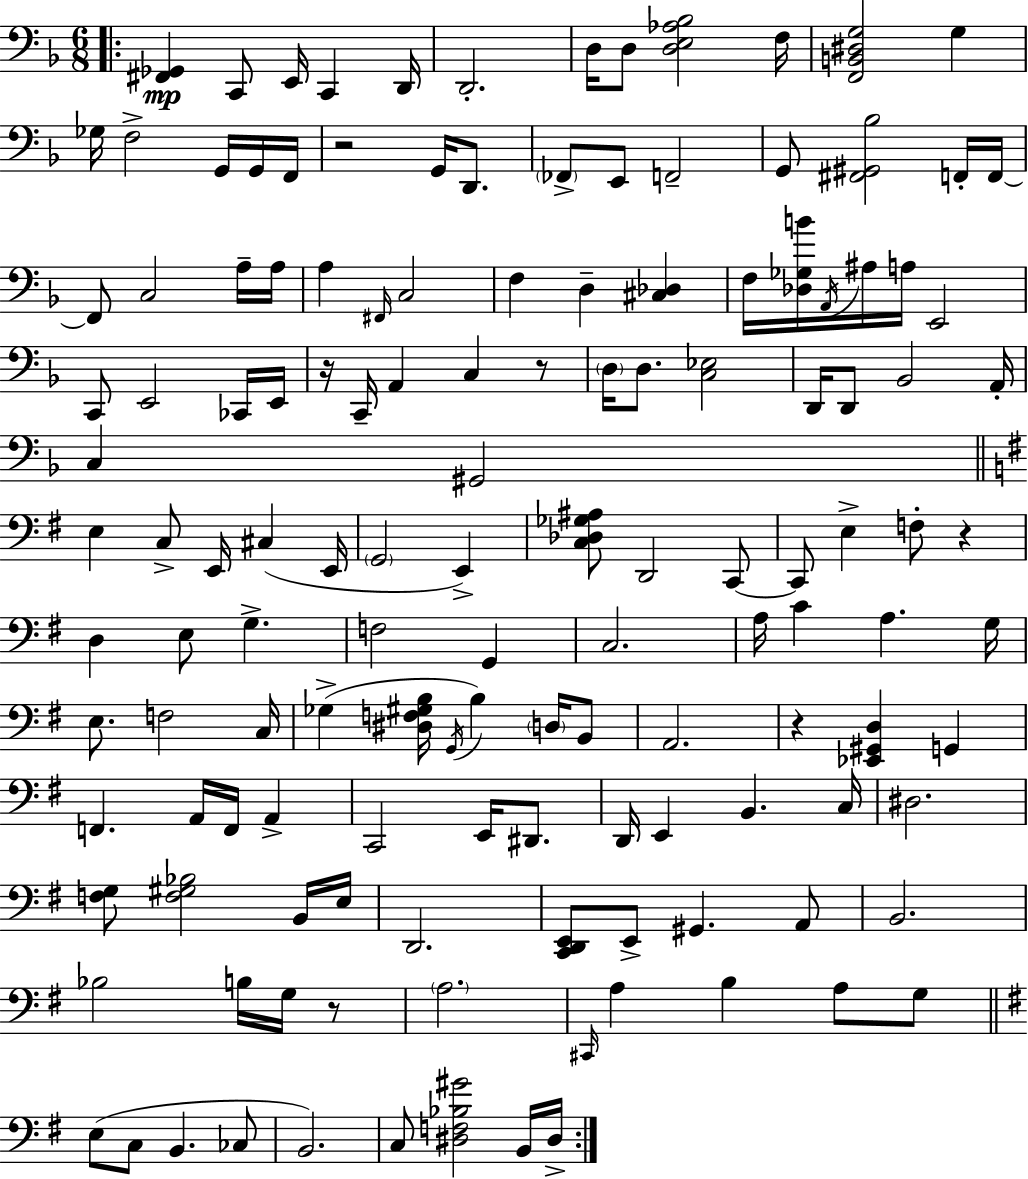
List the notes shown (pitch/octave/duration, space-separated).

[F#2,Gb2]/q C2/e E2/s C2/q D2/s D2/h. D3/s D3/e [D3,E3,Ab3,Bb3]/h F3/s [F2,B2,D#3,G3]/h G3/q Gb3/s F3/h G2/s G2/s F2/s R/h G2/s D2/e. Fb2/e E2/e F2/h G2/e [F#2,G#2,Bb3]/h F2/s F2/s F2/e C3/h A3/s A3/s A3/q {F#2/s} C3/h F3/q D3/q [C#3,Db3]/q F3/s [Db3,Gb3,B4]/s {A2/s} A#3/s A3/s E2/h C2/e E2/h Cb2/s E2/s R/s C2/s A2/q C3/q R/e D3/s D3/e. [C3,Eb3]/h D2/s D2/e Bb2/h A2/s C3/q G#2/h E3/q C3/e E2/s C#3/q E2/s G2/h E2/q [C3,Db3,Gb3,A#3]/e D2/h C2/e C2/e E3/q F3/e R/q D3/q E3/e G3/q. F3/h G2/q C3/h. A3/s C4/q A3/q. G3/s E3/e. F3/h C3/s Gb3/q [D#3,F3,G#3,B3]/s {G2/s} B3/q D3/s B2/e A2/h. R/q [Eb2,G#2,D3]/q G2/q F2/q. A2/s F2/s A2/q C2/h E2/s D#2/e. D2/s E2/q B2/q. C3/s D#3/h. [F3,G3]/e [F3,G#3,Bb3]/h B2/s E3/s D2/h. [C2,D2,E2]/e E2/e G#2/q. A2/e B2/h. Bb3/h B3/s G3/s R/e A3/h. {C#2/s} A3/q B3/q A3/e G3/e E3/e C3/e B2/q. Cb3/e B2/h. C3/e [D#3,F3,Bb3,G#4]/h B2/s D#3/s